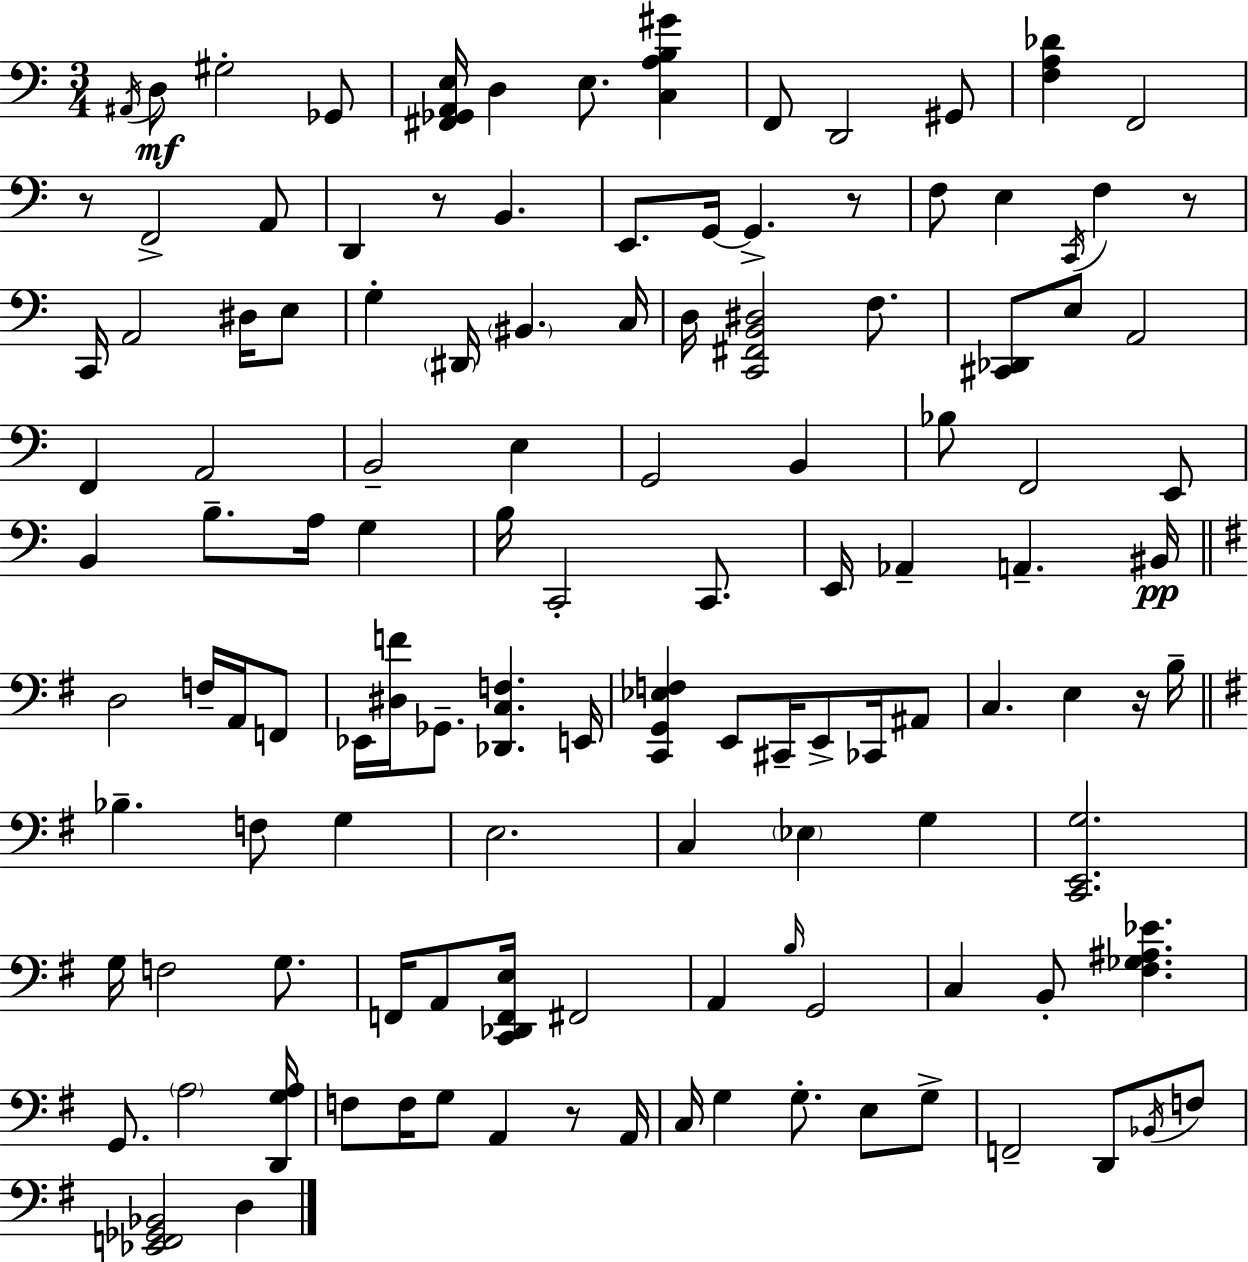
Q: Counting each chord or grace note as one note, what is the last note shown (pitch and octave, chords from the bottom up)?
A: D3